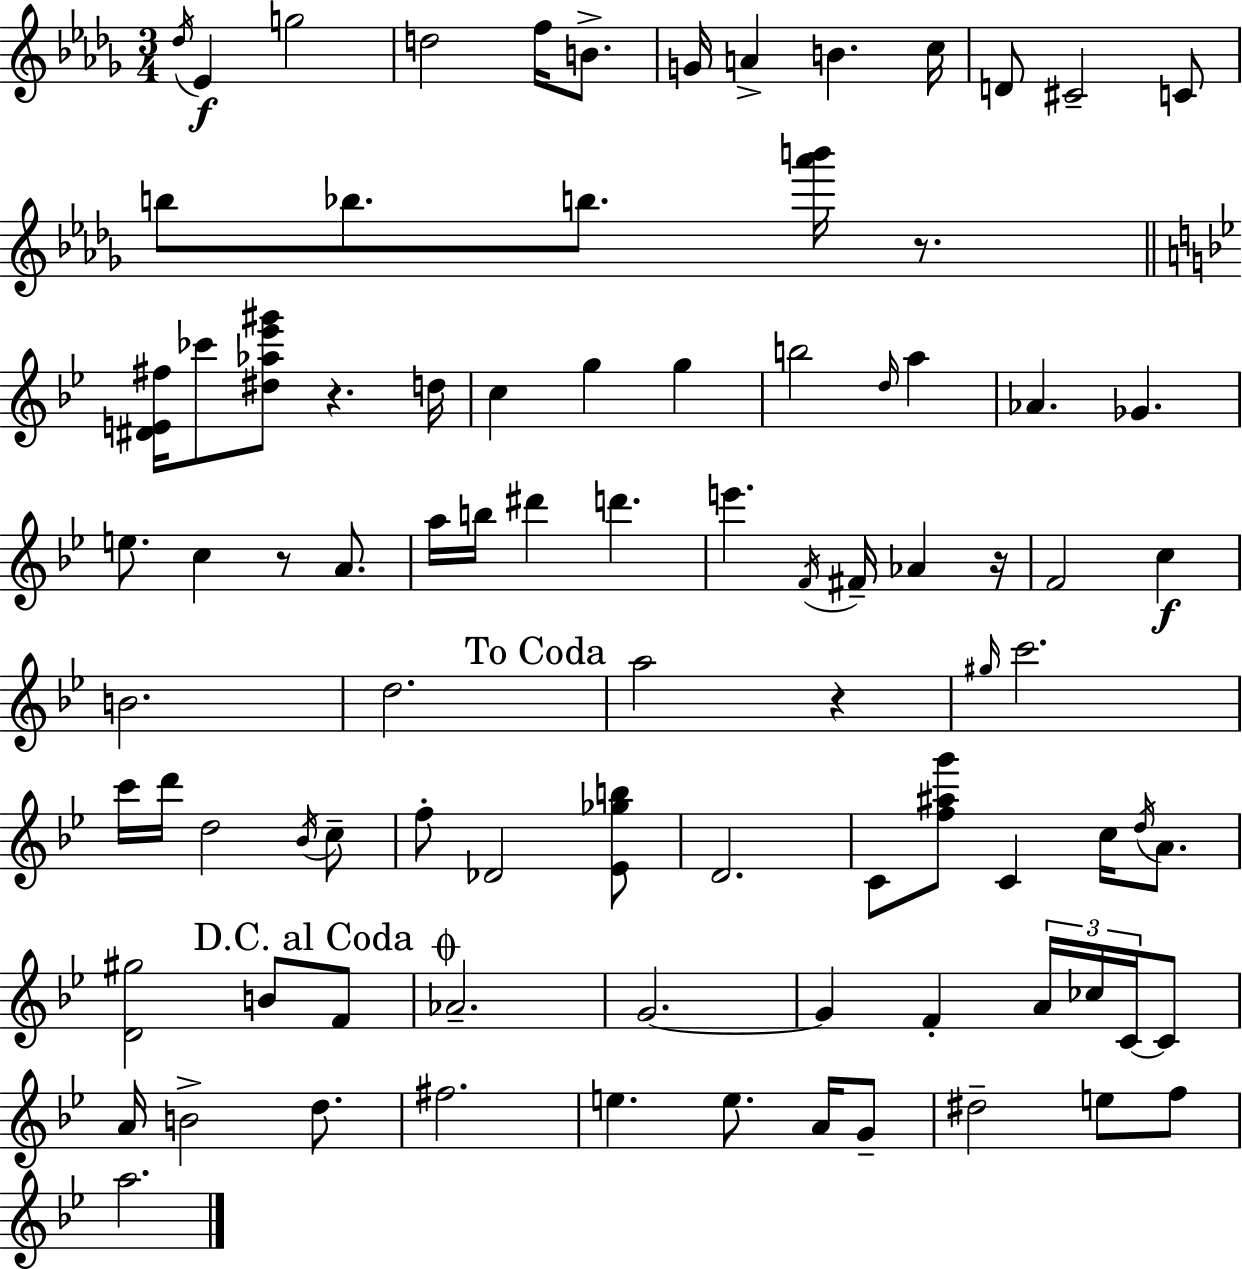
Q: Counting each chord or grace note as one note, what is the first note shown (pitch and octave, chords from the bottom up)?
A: Db5